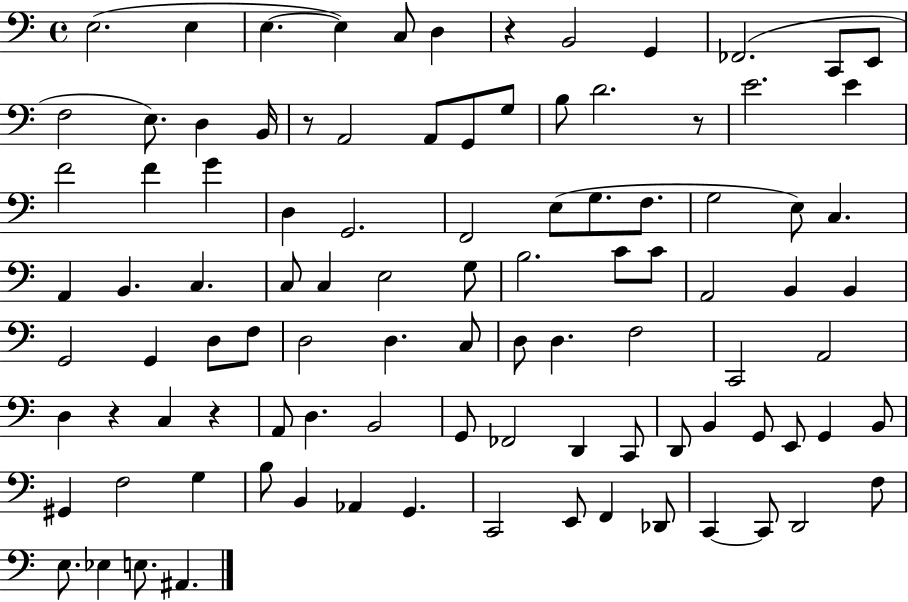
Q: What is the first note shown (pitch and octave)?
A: E3